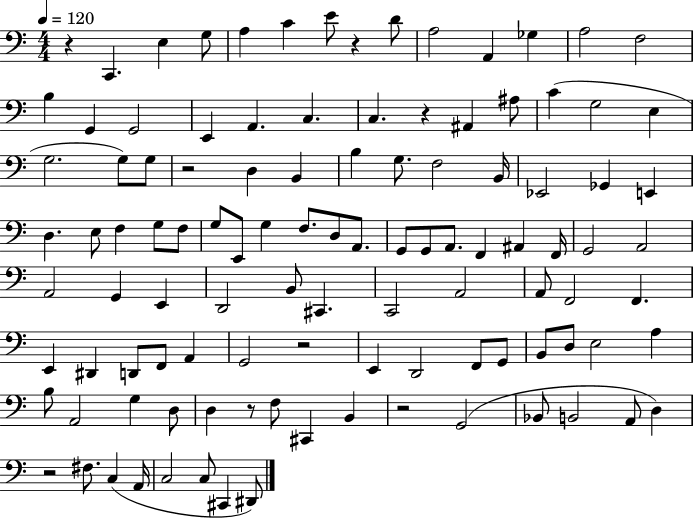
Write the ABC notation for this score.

X:1
T:
M:4/4
L:1/8
Q:1/4=120
K:C clef=bass
z2 C,,3 E,2 G, | A,2 C2 E z2 D | A,4 A,,2 _G,2 | A,4 F,4 |
B,2 G,,2 G,,4 | E,,2 A,,3 C,3 | C,3 z2 ^A,,2 ^A, | (C2 G,4 E,2 |
G,6 G,) G, | z4 D,2 B,,2 | B,2 G,3/2 F,4 B,,/2 | _E,,4 _G,,2 =E,,2 |
D,3 E, F,2 G, F, | G, E,, G,2 F,3/2 D, A,,3/2 | G,, G,, A,,3/2 F,,2 ^A,,2 F,,/2 | G,,4 A,,4 |
A,,4 G,,2 E,,2 | D,,4 B,, ^C,,3 | C,,4 A,,4 | A,, F,,4 F,,3 |
E,,2 ^D,,2 =D,, F,, A,,2 | G,,4 z4 | E,,2 D,,4 F,, G,, | B,, D, E,4 A,2 |
B, A,,4 G,2 D, | D,2 z F, ^C,,2 B,,2 | z4 (G,,4 | _B,, =B,,4 A,, D,2) |
z4 ^F,3/2 (C,2 A,,/2 | C,4 C, ^C,,2 ^D,,) |]